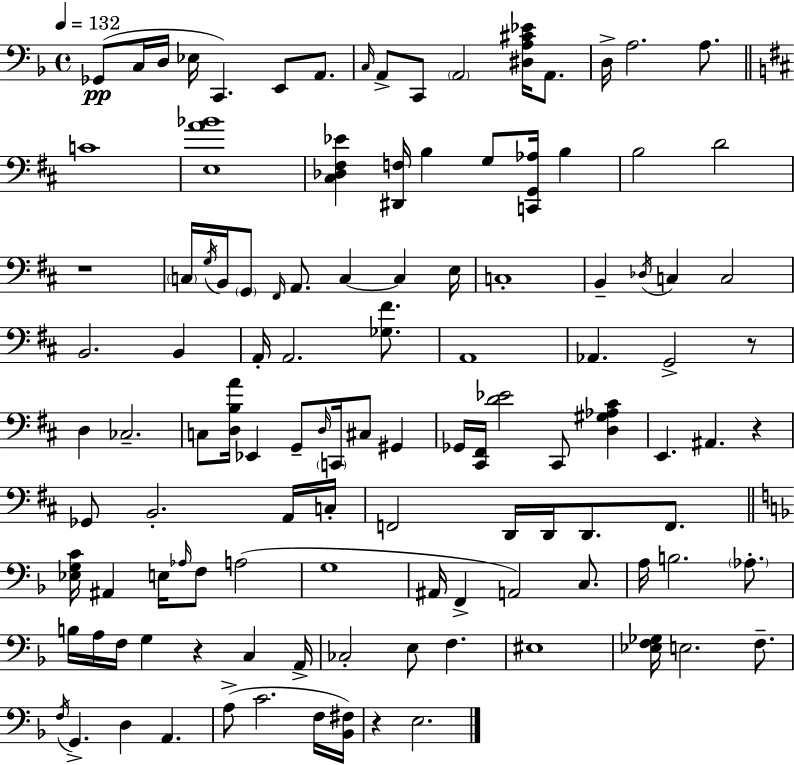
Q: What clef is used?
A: bass